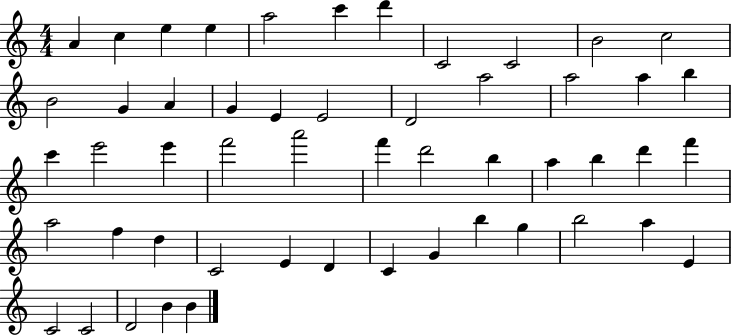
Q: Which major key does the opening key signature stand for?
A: C major